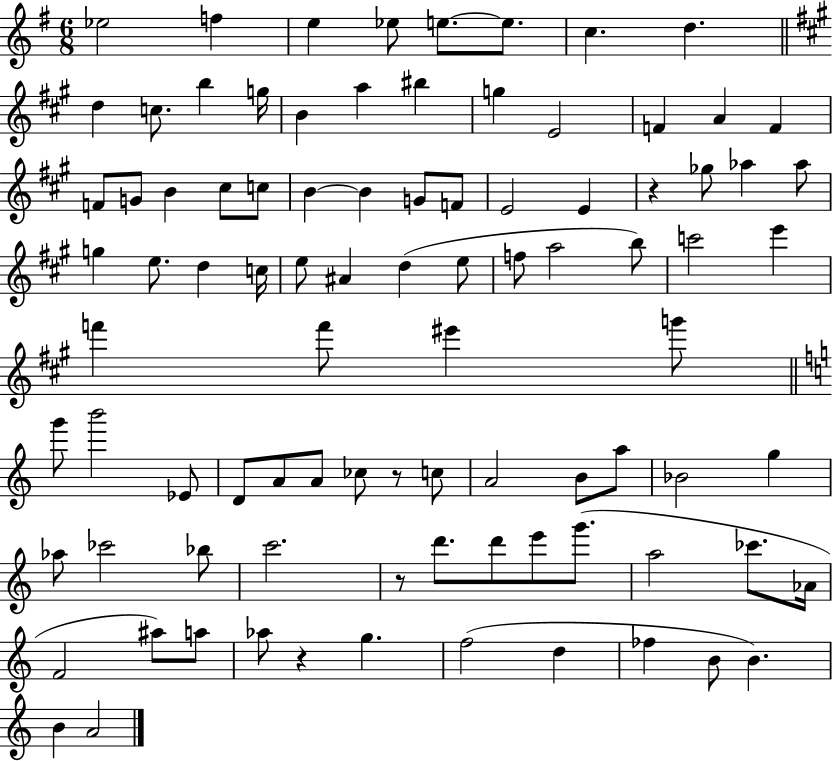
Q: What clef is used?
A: treble